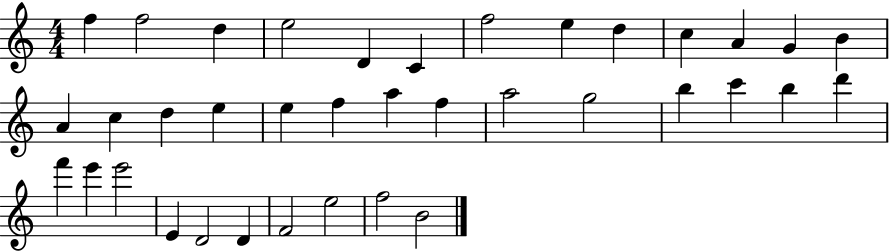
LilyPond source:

{
  \clef treble
  \numericTimeSignature
  \time 4/4
  \key c \major
  f''4 f''2 d''4 | e''2 d'4 c'4 | f''2 e''4 d''4 | c''4 a'4 g'4 b'4 | \break a'4 c''4 d''4 e''4 | e''4 f''4 a''4 f''4 | a''2 g''2 | b''4 c'''4 b''4 d'''4 | \break f'''4 e'''4 e'''2 | e'4 d'2 d'4 | f'2 e''2 | f''2 b'2 | \break \bar "|."
}